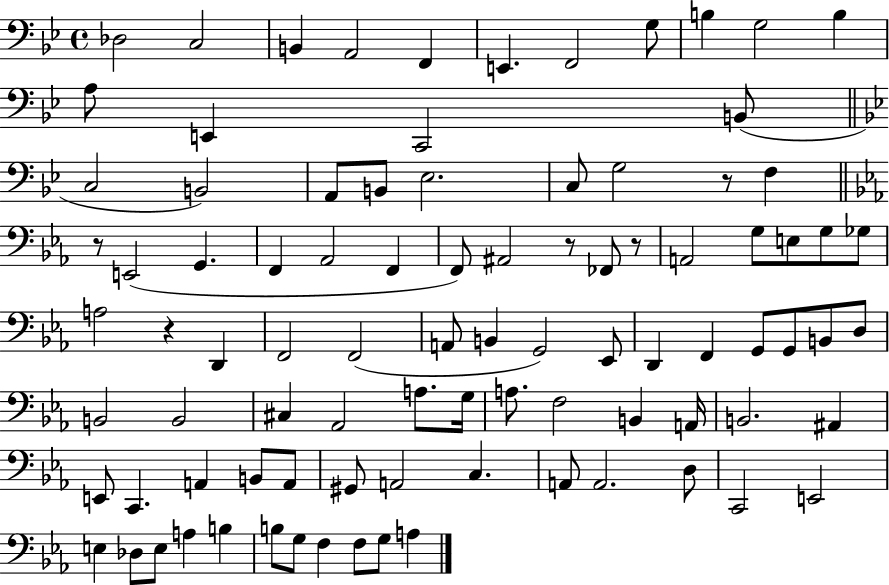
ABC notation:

X:1
T:
M:C
L:1/8
K:Bb clef=bass
_D,4 C,4 | =B,,2 A,,4 F,,2 | =E,,3 F,,4 G, | =B,2 G,4 =B,2 |
A, =E,,2 C,,4 (=B,, ||
K:Bb clef=bass
C,4 =B,,4) | A,, =B,, E,6 | C, G,4 z F,2 ||
K:Eb clef=bass
z (=E,,4 G,,3 | F,,2 A,,4 F,,2 | F,,) ^A,,4 z _F,, z | =A,,4 G, =E, G, _G, |
=A,4 z2 D,,2 | F,,4 (F,,4 | =A,, =B,,2 G,,4) E,, | D,,2 F,,2 G,, G,, =B,, D, |
=B,,4 =B,,4 | ^C,2 A,,4 =A,3/2 G,/2 | =A,3/2 F,4 =B,,2 =A,,/2 | =B,,6 ^A,,2 |
=E,, C,,3 =A,,2 =B,, =A,, | ^G,, =A,,4 C,3 | =A,, =A,,6 D, | C,,4 =E,,4 |
=E,2 _D, =E, =A,2 =B,2 | =B, G, F,2 F, G, =A,2 |]